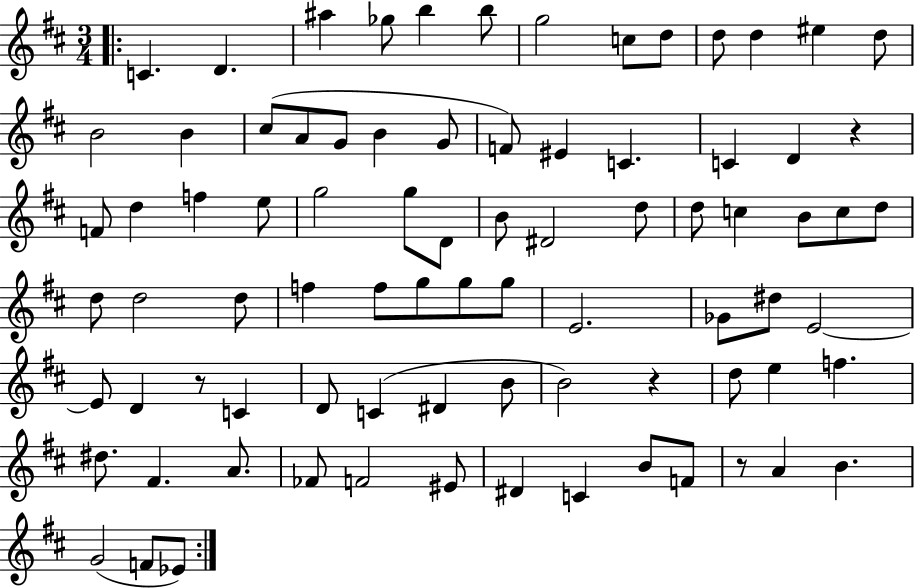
C4/q. D4/q. A#5/q Gb5/e B5/q B5/e G5/h C5/e D5/e D5/e D5/q E#5/q D5/e B4/h B4/q C#5/e A4/e G4/e B4/q G4/e F4/e E#4/q C4/q. C4/q D4/q R/q F4/e D5/q F5/q E5/e G5/h G5/e D4/e B4/e D#4/h D5/e D5/e C5/q B4/e C5/e D5/e D5/e D5/h D5/e F5/q F5/e G5/e G5/e G5/e E4/h. Gb4/e D#5/e E4/h E4/e D4/q R/e C4/q D4/e C4/q D#4/q B4/e B4/h R/q D5/e E5/q F5/q. D#5/e. F#4/q. A4/e. Fb4/e F4/h E#4/e D#4/q C4/q B4/e F4/e R/e A4/q B4/q. G4/h F4/e Eb4/e